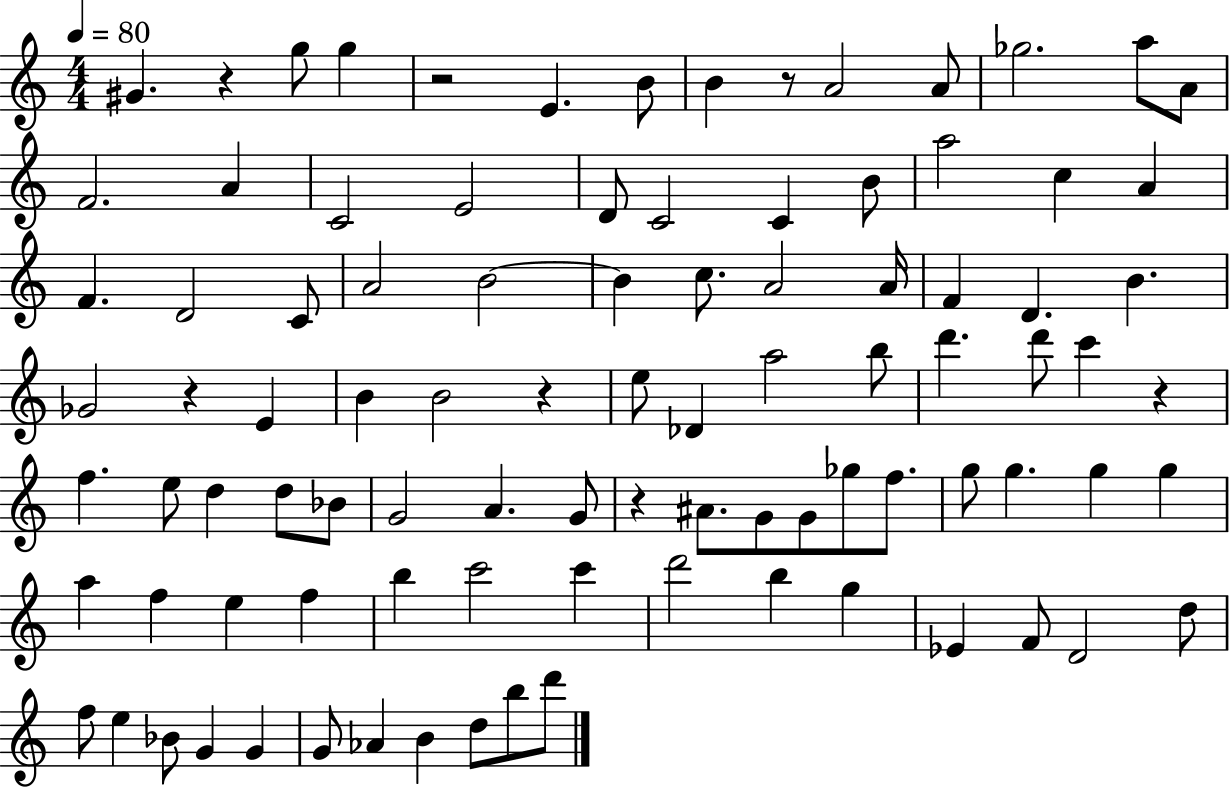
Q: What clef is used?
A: treble